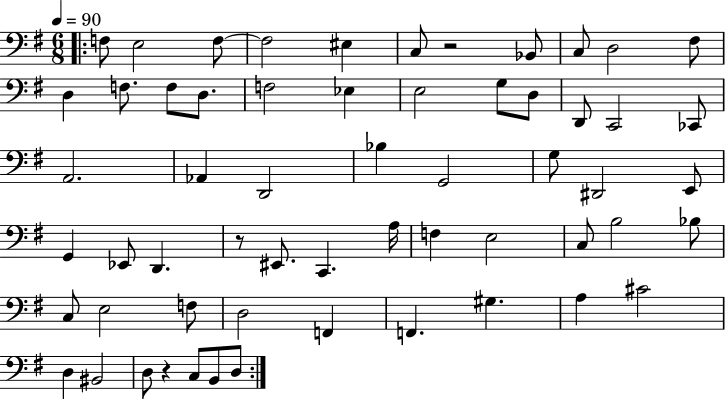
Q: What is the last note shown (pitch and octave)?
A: D3